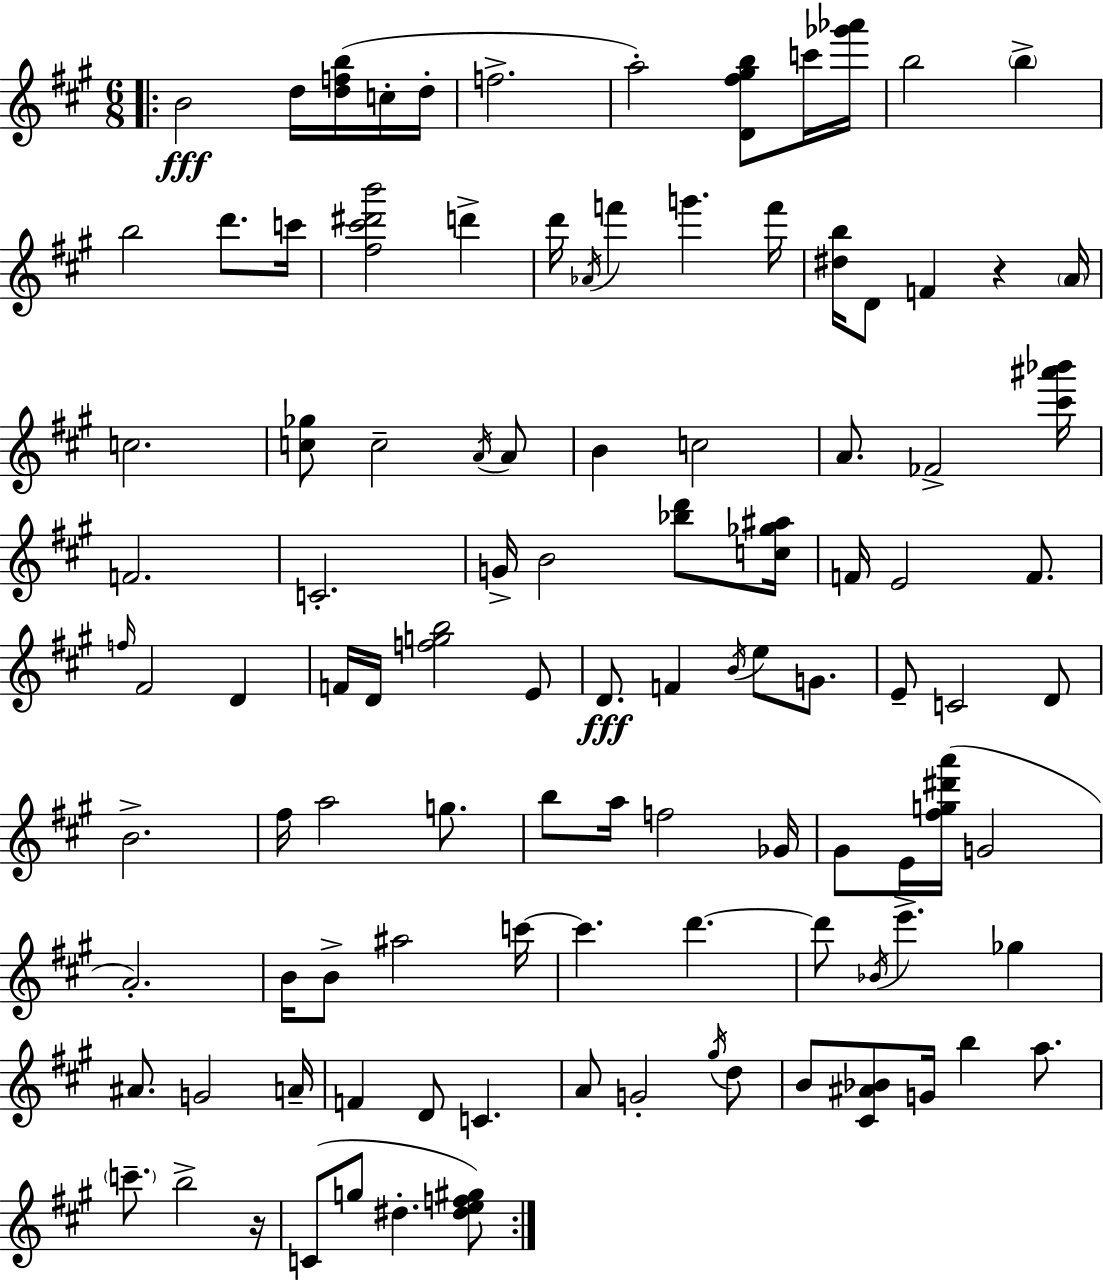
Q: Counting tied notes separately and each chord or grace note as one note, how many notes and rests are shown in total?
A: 106